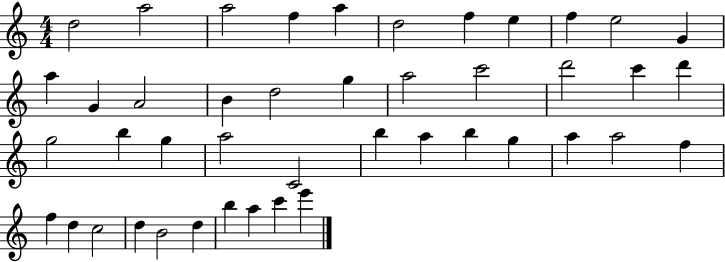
{
  \clef treble
  \numericTimeSignature
  \time 4/4
  \key c \major
  d''2 a''2 | a''2 f''4 a''4 | d''2 f''4 e''4 | f''4 e''2 g'4 | \break a''4 g'4 a'2 | b'4 d''2 g''4 | a''2 c'''2 | d'''2 c'''4 d'''4 | \break g''2 b''4 g''4 | a''2 c'2 | b''4 a''4 b''4 g''4 | a''4 a''2 f''4 | \break f''4 d''4 c''2 | d''4 b'2 d''4 | b''4 a''4 c'''4 e'''4 | \bar "|."
}